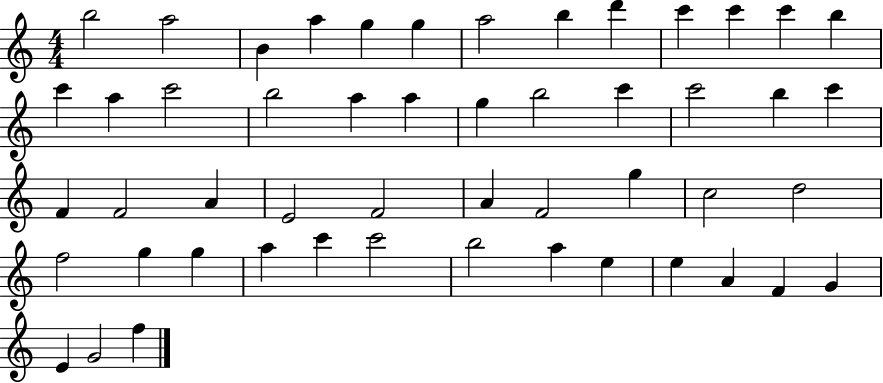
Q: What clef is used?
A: treble